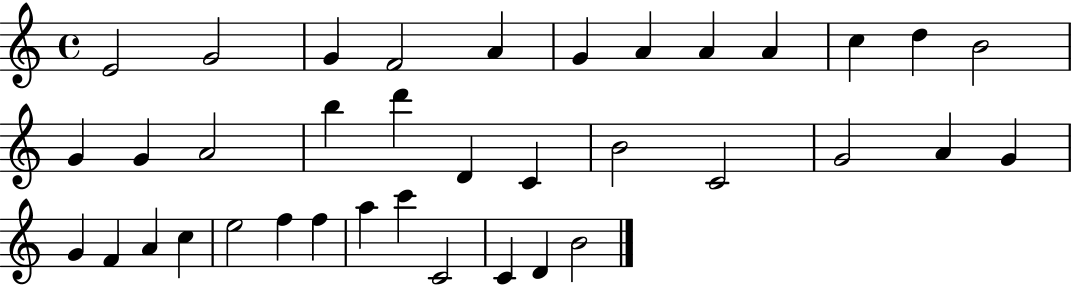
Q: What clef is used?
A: treble